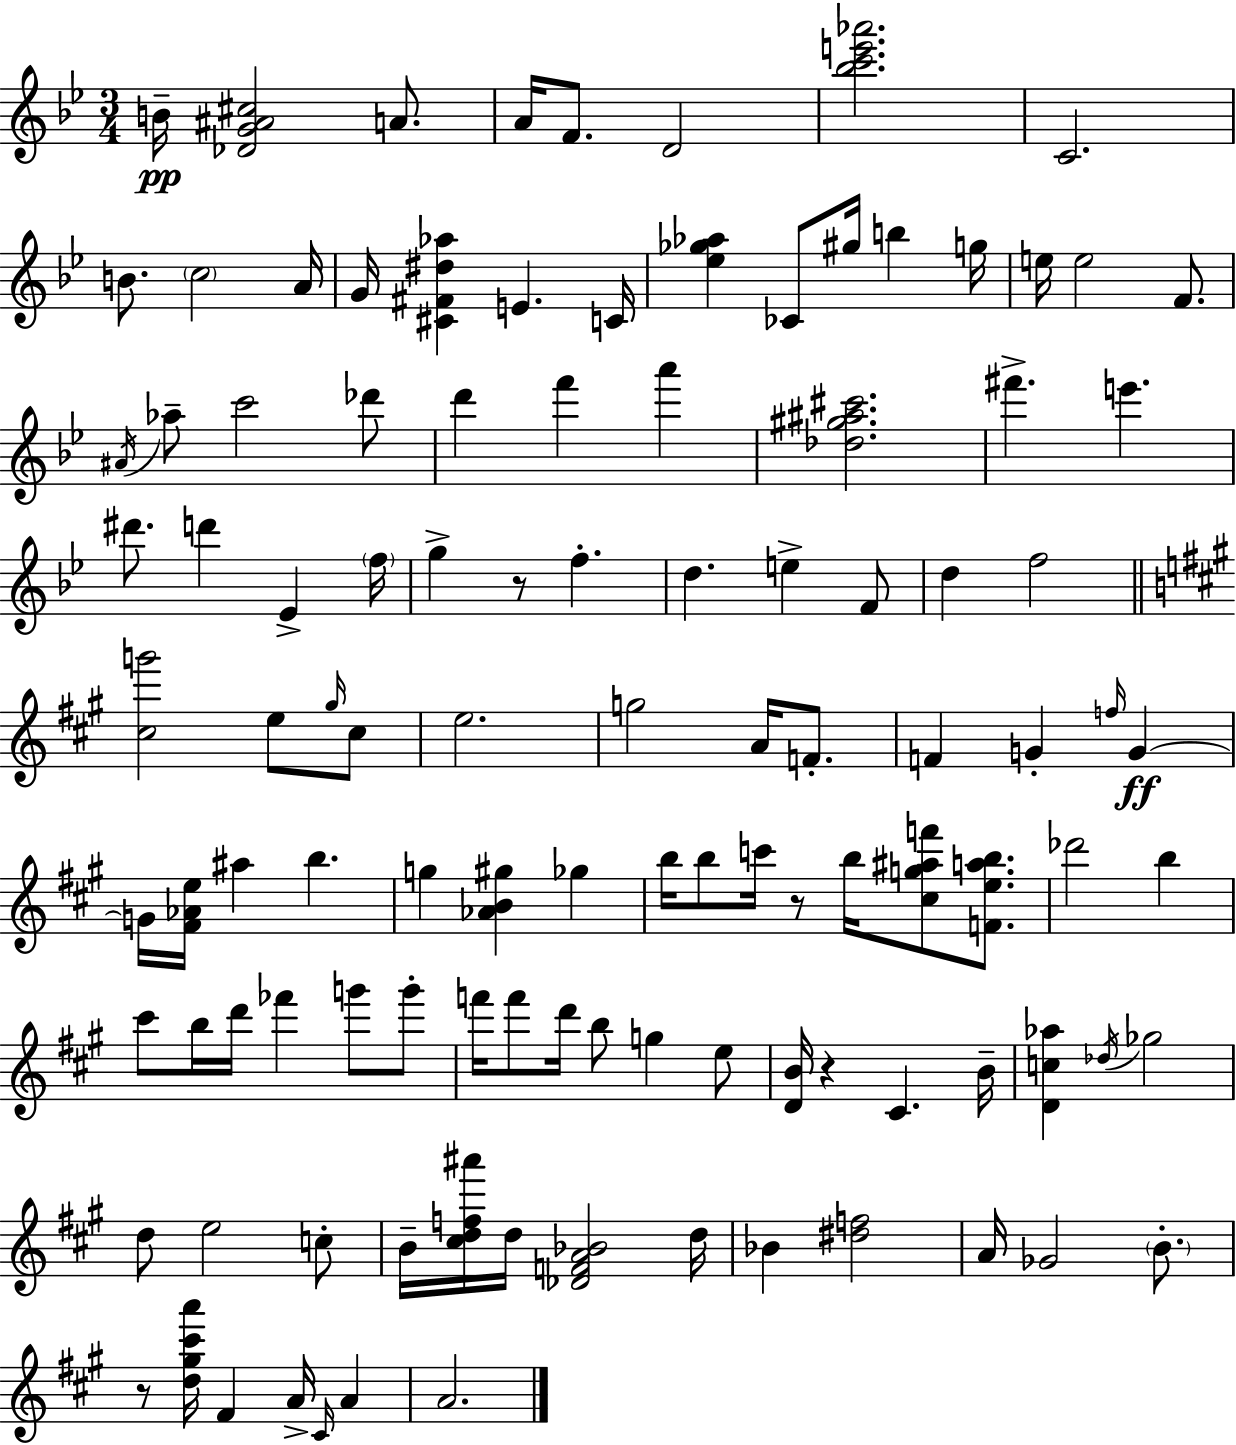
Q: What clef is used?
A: treble